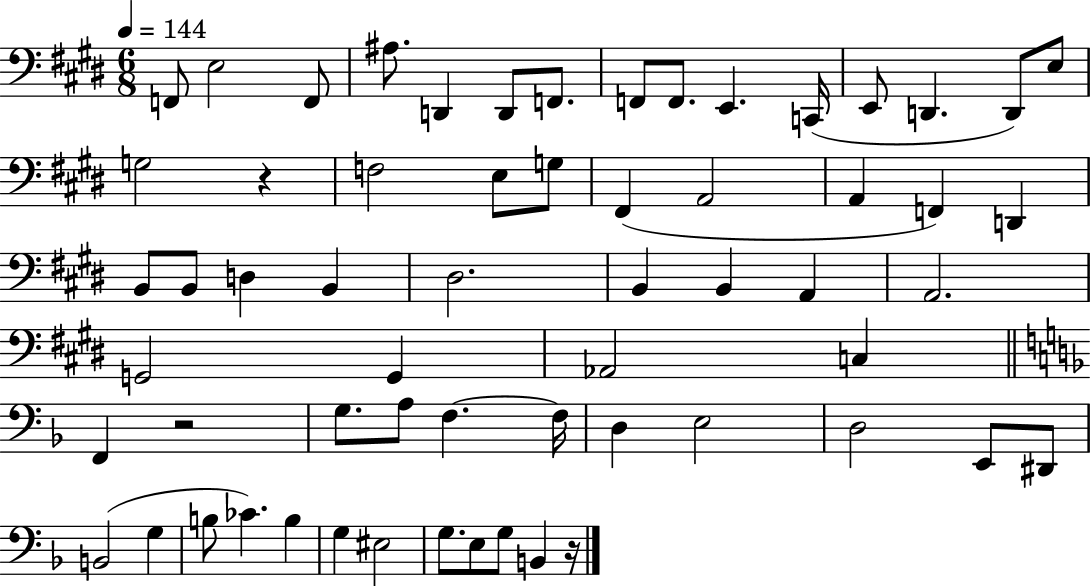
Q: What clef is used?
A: bass